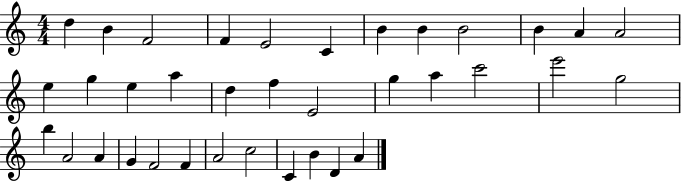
{
  \clef treble
  \numericTimeSignature
  \time 4/4
  \key c \major
  d''4 b'4 f'2 | f'4 e'2 c'4 | b'4 b'4 b'2 | b'4 a'4 a'2 | \break e''4 g''4 e''4 a''4 | d''4 f''4 e'2 | g''4 a''4 c'''2 | e'''2 g''2 | \break b''4 a'2 a'4 | g'4 f'2 f'4 | a'2 c''2 | c'4 b'4 d'4 a'4 | \break \bar "|."
}